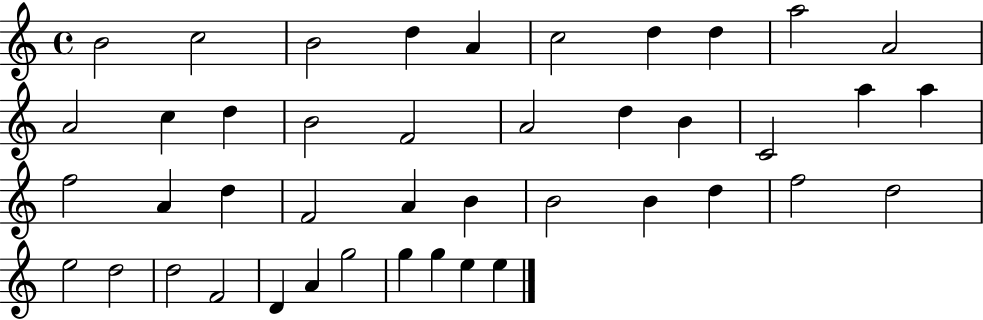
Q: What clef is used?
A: treble